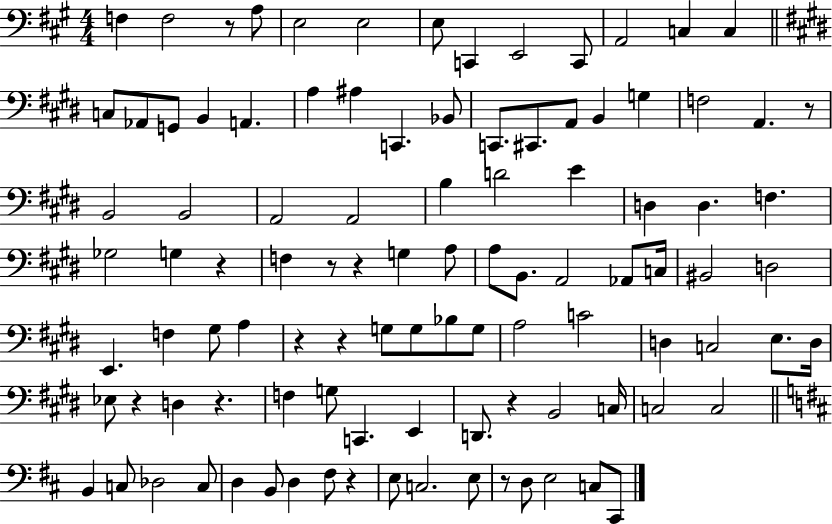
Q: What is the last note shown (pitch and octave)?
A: C#2